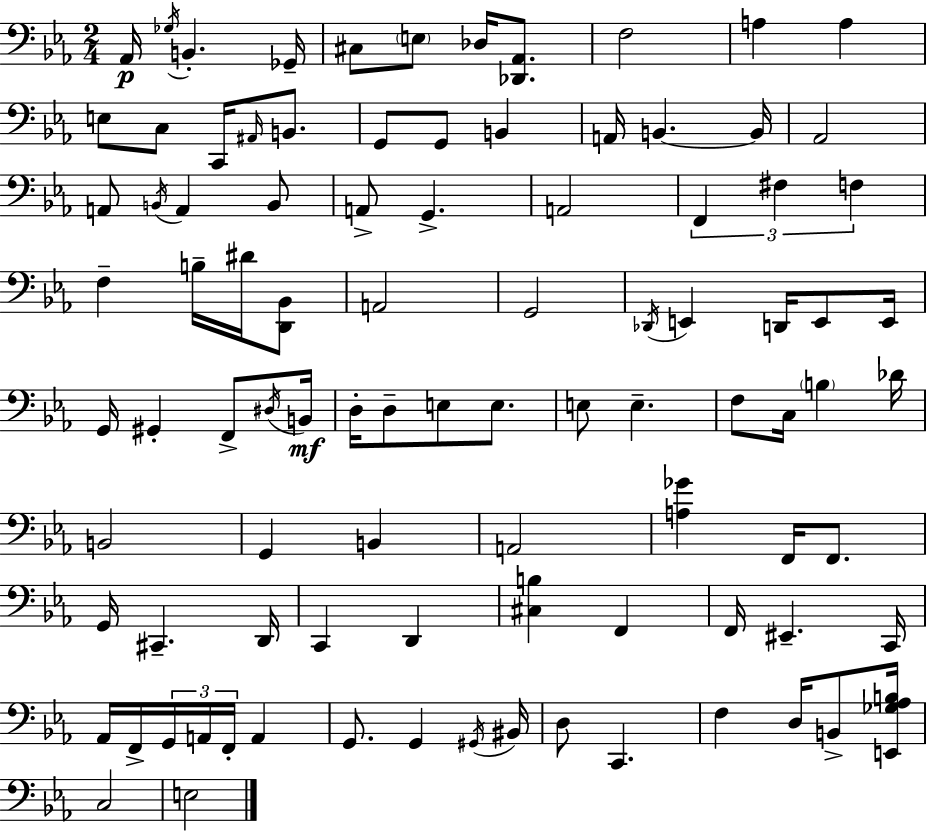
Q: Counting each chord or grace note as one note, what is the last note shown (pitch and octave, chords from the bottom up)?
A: E3